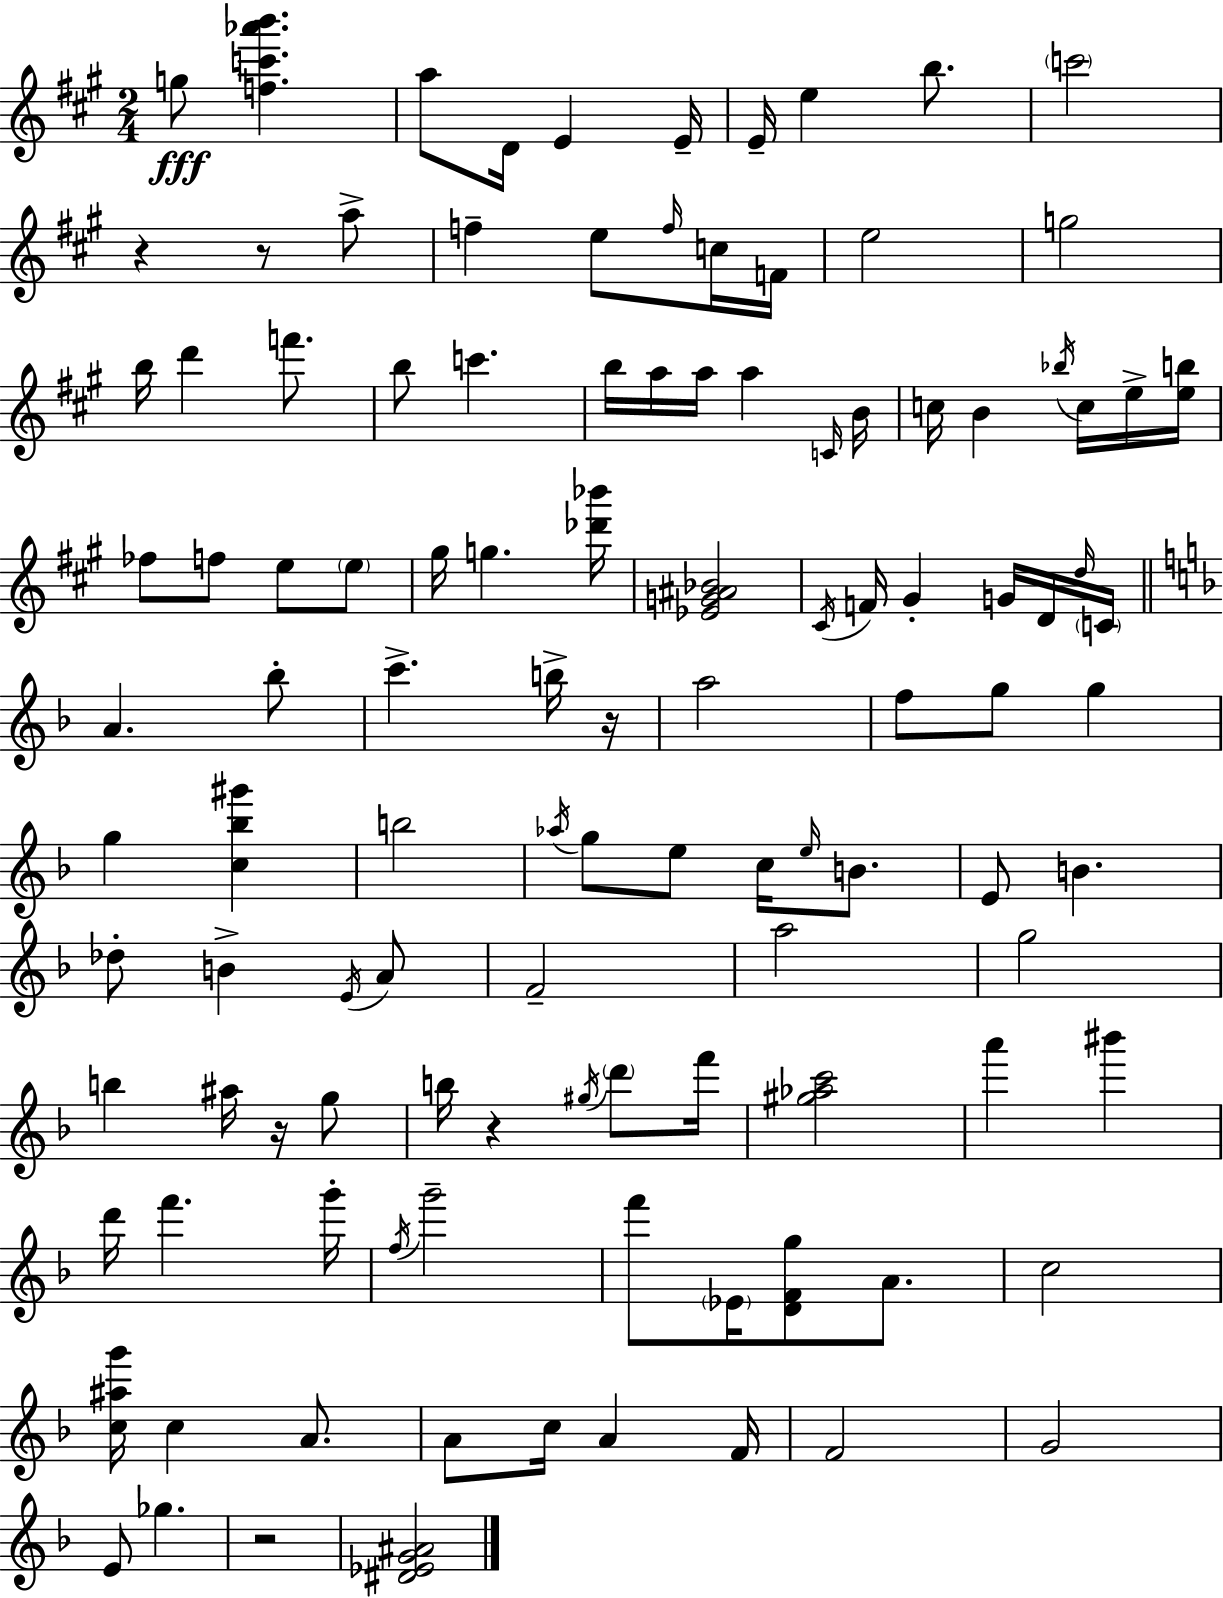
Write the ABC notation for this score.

X:1
T:
M:2/4
L:1/8
K:A
!fff!=g [=f=c'_a'b']3 | a D/2 E2 !tenuto!E/2 | !tenuto!E/2 e2 b3/2 | =c'4 |
z2 z !accent!a | !tenuto!=f2 e {=f/2} =c/2 =F/2 | e4 | =g4 |
b/2 d'2 =f'3/2 | b =c'3 | b/2 a/2 a/2 a2 {=C/2} B/2 | =c/2 B2 {/_b/2} =c/2 !accent!e/2 [e=b]/2 |
_f =f e e | g/2 =g3 [_d'_b']/2 | [_E=G^A_B]4 | {/C/2} =F/2 .G2 =G/2 D/2 {d/2} =C/2 ||
K:F
A3 .b | !accent!c'3 !accent!=b/2 z/2 | a4 | f g g2 |
g2 [cb^g']2 | =b4 | {/_a/2} g e c/2 {e/2} =B3/2 | E =B3 |
._d !accent!=B2 {/E/2} A | !tenuto!F4 | a4 | g4 |
=b2 ^a/2 z/2 g | =b/2 z2 {/^g/2} d' f'/2 | [^g_ac']4 | a'2 ^b'2 |
d'/2 f'3 .g'/2 | {/f/2} !tenuto!g'4 | f' _E/2 [DFg] A3/2 | c4 |
[c^ag']/2 c2 =A3/2 | A c/2 A2 F/2 | F4 | G4 |
E _g3 | z4 | [^D_EG^A]4 |]